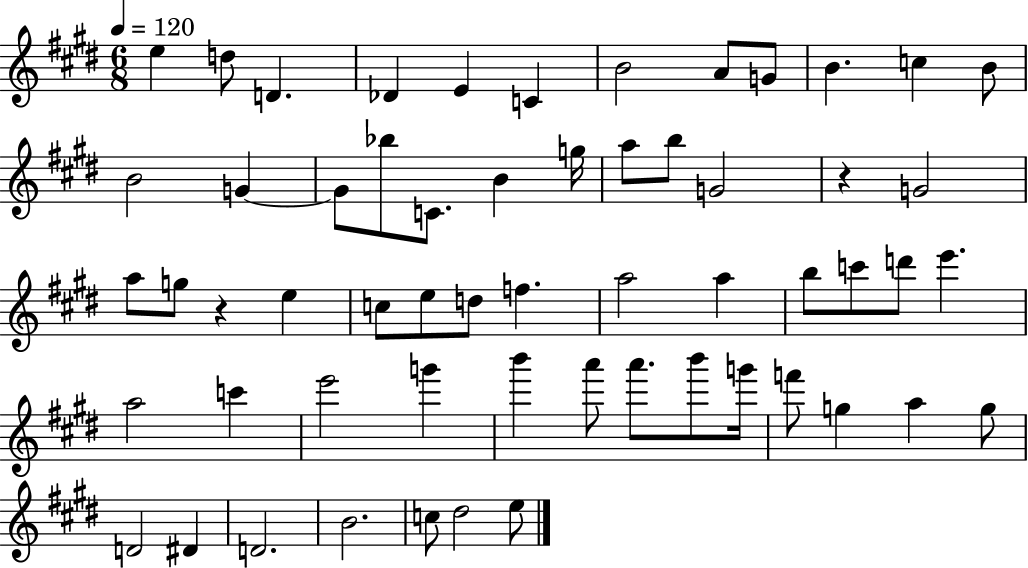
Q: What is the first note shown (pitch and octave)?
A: E5